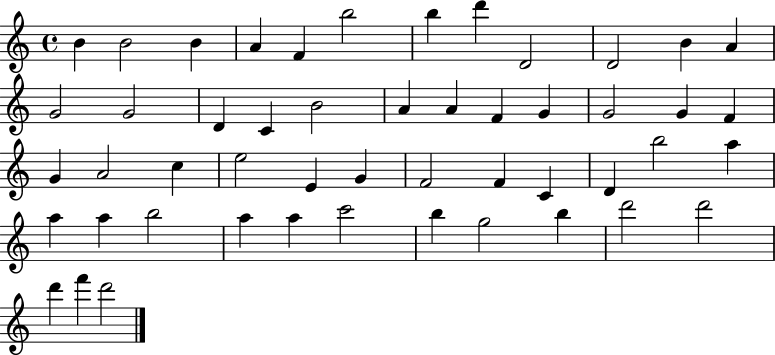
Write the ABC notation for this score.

X:1
T:
M:C
L:1/8
K:C
B2 B4 B2 | A2 F2 b4 | b2 d'2 D4 | D4 B2 A2 |
G4 G4 | D2 C2 B4 | A2 A2 F2 G2 | G4 G2 F2 |
G2 A4 c2 | e4 E2 G2 | F4 F2 C2 | D2 b4 a2 |
a2 a2 b4 | a2 a2 c'4 | b2 g4 b2 | d'4 d'4 |
d'2 f'2 d'4 |]